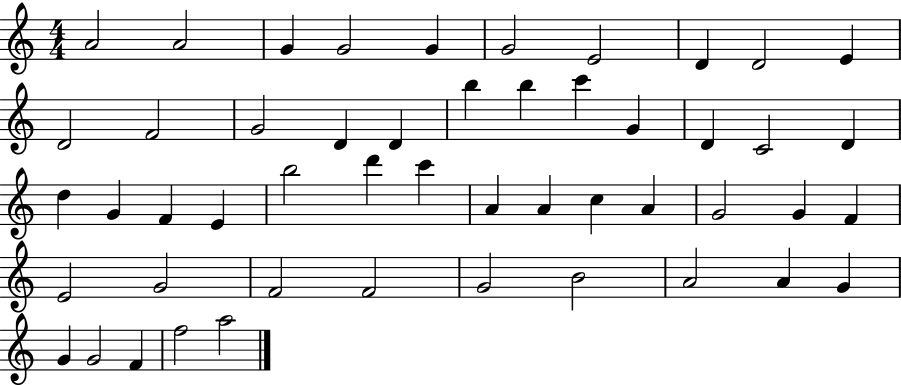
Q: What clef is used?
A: treble